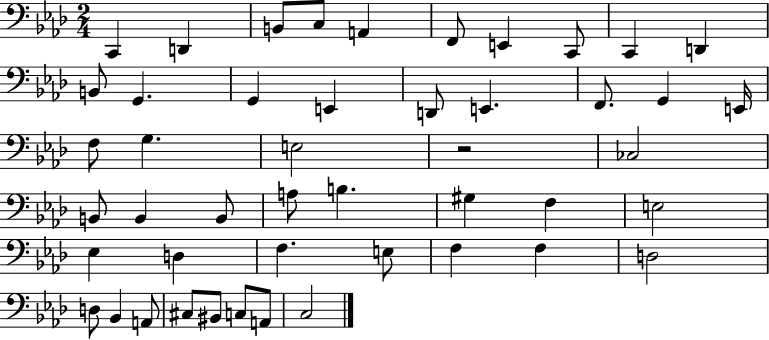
C2/q D2/q B2/e C3/e A2/q F2/e E2/q C2/e C2/q D2/q B2/e G2/q. G2/q E2/q D2/e E2/q. F2/e. G2/q E2/s F3/e G3/q. E3/h R/h Cb3/h B2/e B2/q B2/e A3/e B3/q. G#3/q F3/q E3/h Eb3/q D3/q F3/q. E3/e F3/q F3/q D3/h D3/e Bb2/q A2/e C#3/e B#2/e C3/e A2/e C3/h